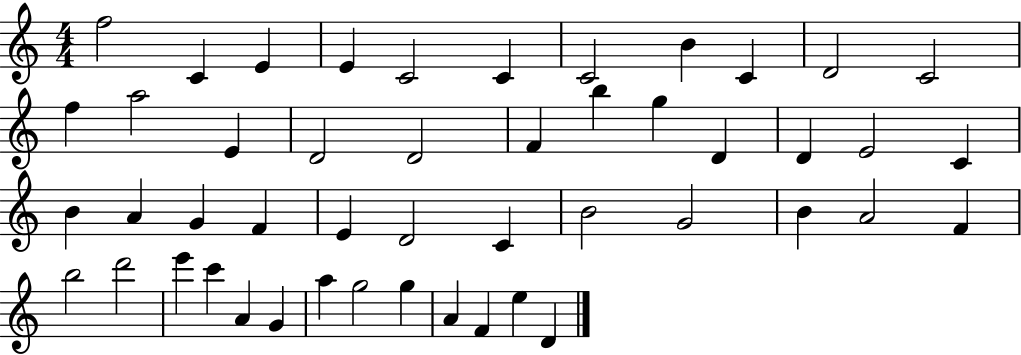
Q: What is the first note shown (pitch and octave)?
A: F5